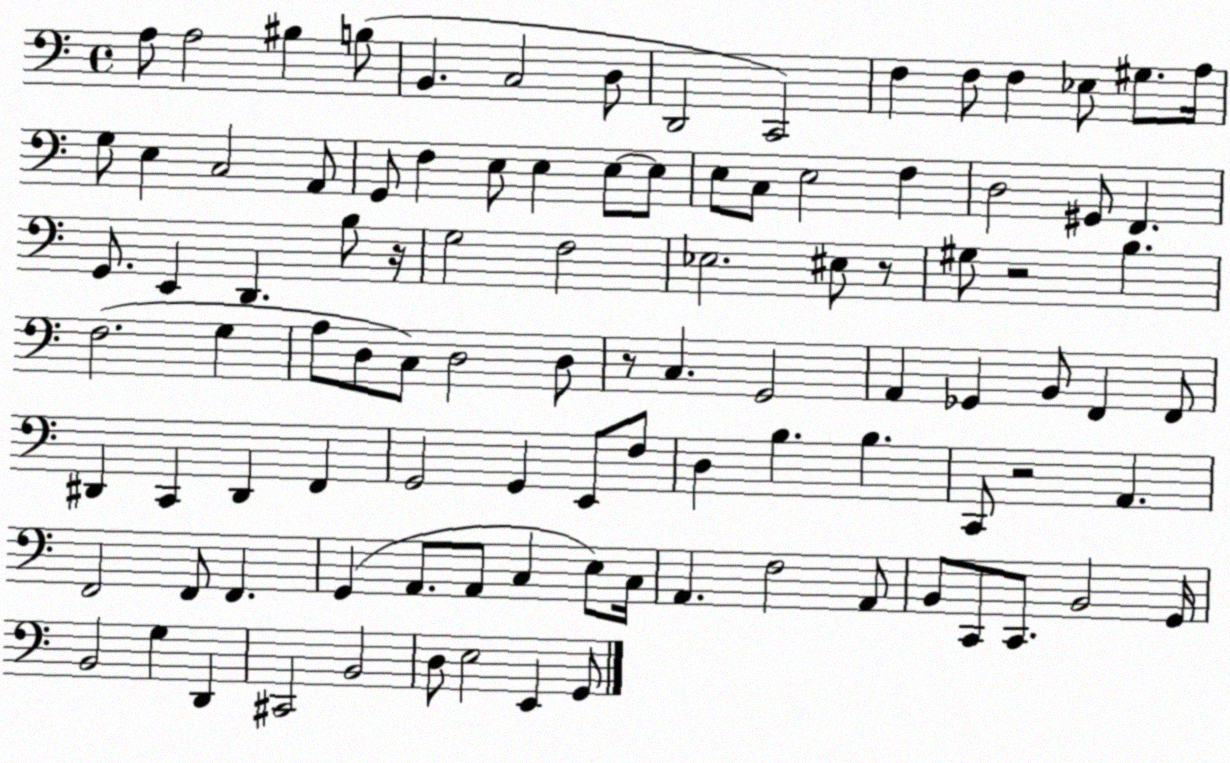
X:1
T:
M:C
L:1/8
K:C clef=bass
A, A,4 ^B,2 (=B, | B,,3 C,4 D, | D,,4 C,,4) | F,2 F, F,2 _E, ^G,3/2 A,/2 |
G, E,2 C,4 A,, | G,, F,2 E, E,2 E,- E, | E, C, E,4 F,2 | D,4 ^G,, F,,3 |
G,,3/2 E,,2 D,,3 B, z/2 | G,4 F,4 | _E,6 ^E, z | ^G, z4 B,3 |
(F,6 G,2 | A, D, C,) D,4 D, | z C,3 G,,4 | A,,2 _G,,2 B,, F,,2 F,, |
^D,,2 C,,2 ^D,,2 F,,2 | G,,4 G,,2 E,, F, | D,2 B,3 B,3 | C,, z4 A,,3 |
F,,4 F,, F,,3 | (G,,2 A,,3/2 A,, C,2 E,) C,/2 | A,,3 F,4 A,, | B,, C,, C,,3/2 B,,4 G,,/2 |
B,,4 G,2 D,,2 | ^C,,4 B,,4 | D, E,4 E,,2 G,, |]